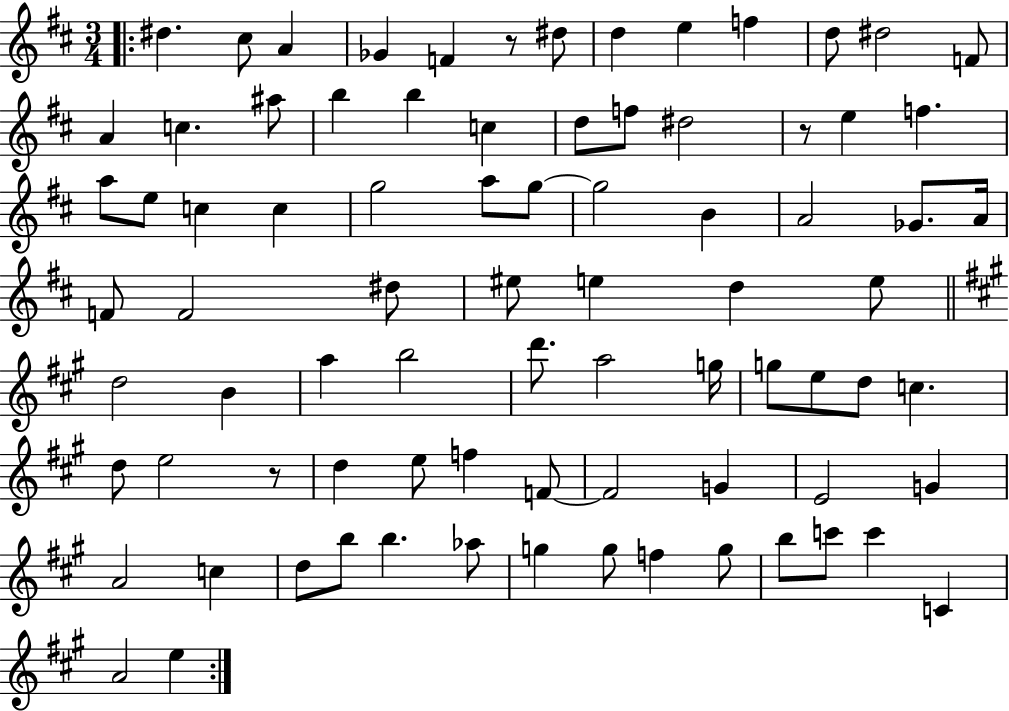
D#5/q. C#5/e A4/q Gb4/q F4/q R/e D#5/e D5/q E5/q F5/q D5/e D#5/h F4/e A4/q C5/q. A#5/e B5/q B5/q C5/q D5/e F5/e D#5/h R/e E5/q F5/q. A5/e E5/e C5/q C5/q G5/h A5/e G5/e G5/h B4/q A4/h Gb4/e. A4/s F4/e F4/h D#5/e E#5/e E5/q D5/q E5/e D5/h B4/q A5/q B5/h D6/e. A5/h G5/s G5/e E5/e D5/e C5/q. D5/e E5/h R/e D5/q E5/e F5/q F4/e F4/h G4/q E4/h G4/q A4/h C5/q D5/e B5/e B5/q. Ab5/e G5/q G5/e F5/q G5/e B5/e C6/e C6/q C4/q A4/h E5/q